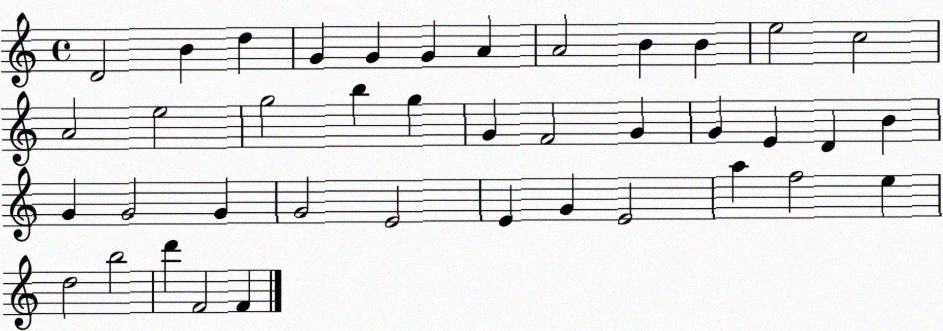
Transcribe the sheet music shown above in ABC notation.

X:1
T:
M:C
L:1/8
K:C
D4 B2 d2 | G2 G2 G2 A2 | A4 B2 B2 | e4 c4 |
A4 e4 | g4 b2 g2 | G2 F4 G2 | G2 E2 D2 B2 |
G2 G4 G2 | G4 E4 | E2 G2 E4 | a2 f4 e2 |
d4 b4 | d'2 F4 F2 |]